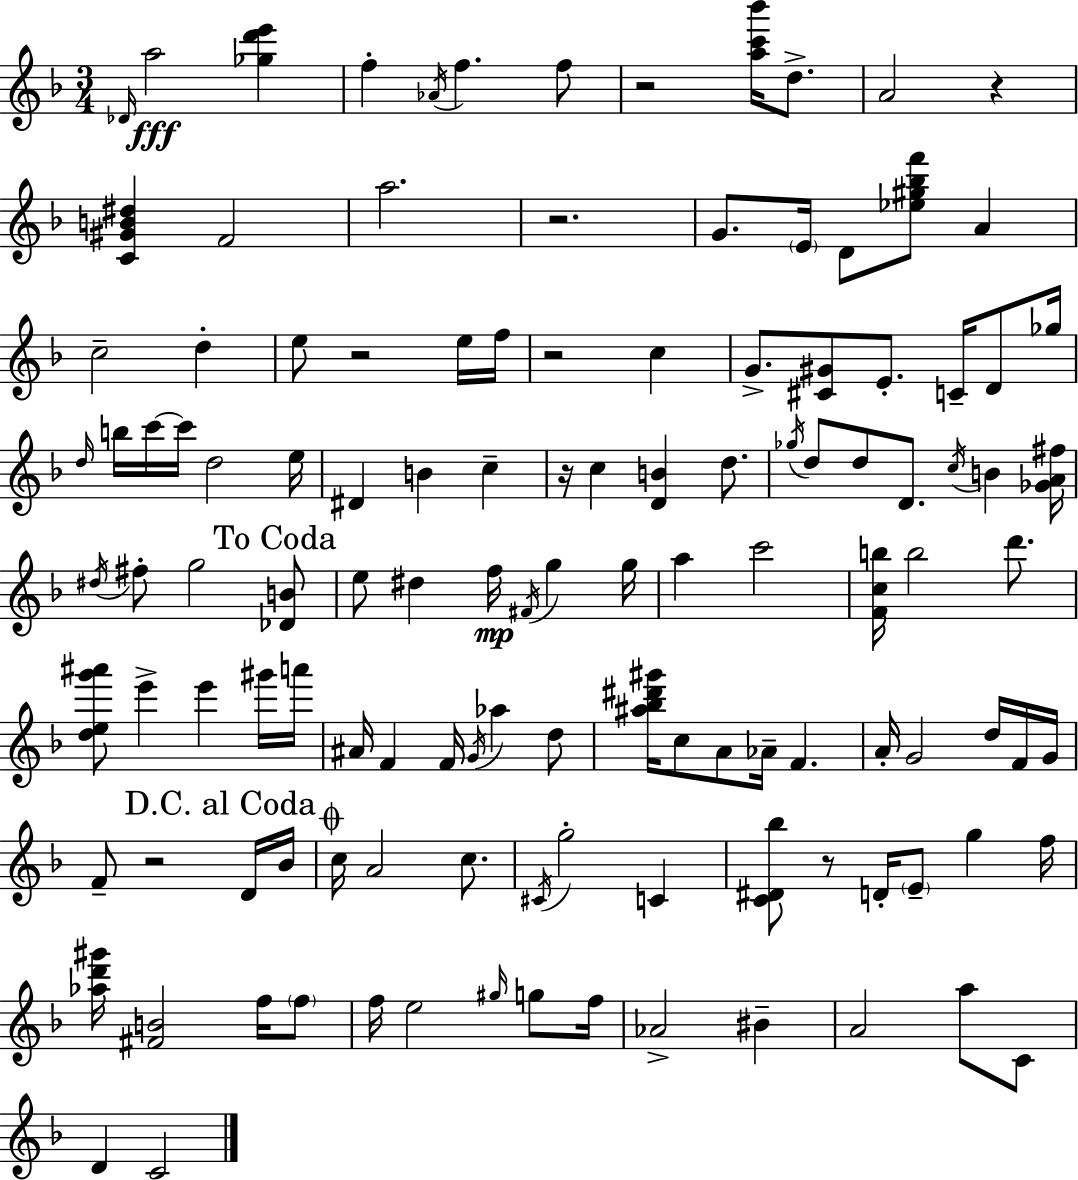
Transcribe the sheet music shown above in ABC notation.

X:1
T:
M:3/4
L:1/8
K:Dm
{_D/2} !fff!a4 [_g=d'e']2 | .f2 {/_A/2} f3 f | z4 [ac'b']/2 !accent!d3/2 | A4 z2 |
[C^G=B^d]2 F4 | a6 | z6 | G3/2 E/2 D [_e^gbf'] A2 |
!tenuto!c4 .d2 | e z4 e/2 f/2 | z4 c2 | !accent!G3/2 [^C^G] .E3/2 !tenuto!=C/2 D _g/2 |
{d/2} =b/2 c'/2- c'/2 d4 e/2 | ^D2 =B2 !tenuto!c2 | z/2 c2 [D=B]2 d3/2 | {/_g/2} d d D3/2 {/c/2} =B2 [_GA^f]/2 |
{/^d/2} .^f g4 [_D=B] "^To Coda"| e ^d2 !mp!f/2 {/^F/2} g2 g/2 | a2 c'4 | [Fc=b]/2 =b4 d'3/2 |
[deg'^a'] !accent!e'2 e'2 ^g'/2 =a'/2 | ^A/2 F2 F/2 {/G/2} _a2 d | [^ab^d'^g']/2 c =A !tenuto!_A/2 F3 | .A/2 G4 d/2 F/2 G/2 |
!tenuto!F z4 D/2 B/2 "^D.C. al Coda"| !coda!c/2 A4 c3/2 | {/^C/2} .g4 =C2 | [C^Db] z .=D/2 !tenuto!E g2 f/2 |
[_ad'^g']/2 [^F=B]4 =f/2 =f | f/2 e4 {^g/2} =g f/2 | !accent!_A4 !tenuto!^B2 | A4 a C |
D2 C4 |]